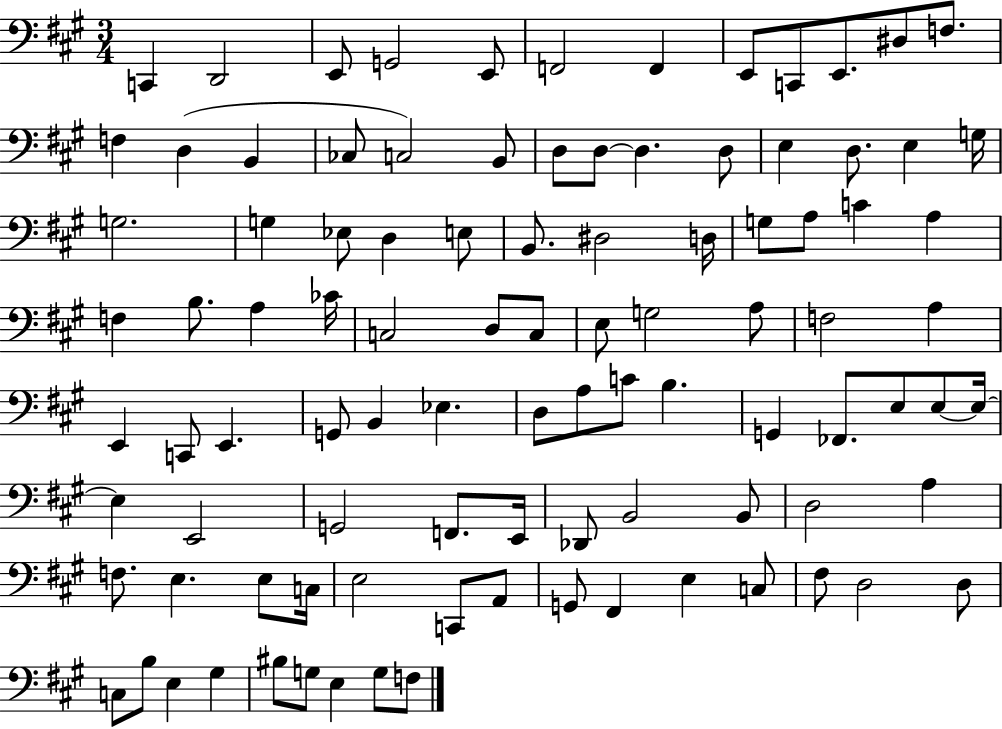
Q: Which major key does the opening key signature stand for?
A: A major